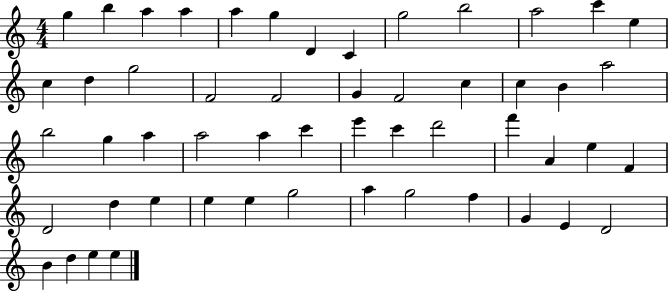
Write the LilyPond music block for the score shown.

{
  \clef treble
  \numericTimeSignature
  \time 4/4
  \key c \major
  g''4 b''4 a''4 a''4 | a''4 g''4 d'4 c'4 | g''2 b''2 | a''2 c'''4 e''4 | \break c''4 d''4 g''2 | f'2 f'2 | g'4 f'2 c''4 | c''4 b'4 a''2 | \break b''2 g''4 a''4 | a''2 a''4 c'''4 | e'''4 c'''4 d'''2 | f'''4 a'4 e''4 f'4 | \break d'2 d''4 e''4 | e''4 e''4 g''2 | a''4 g''2 f''4 | g'4 e'4 d'2 | \break b'4 d''4 e''4 e''4 | \bar "|."
}